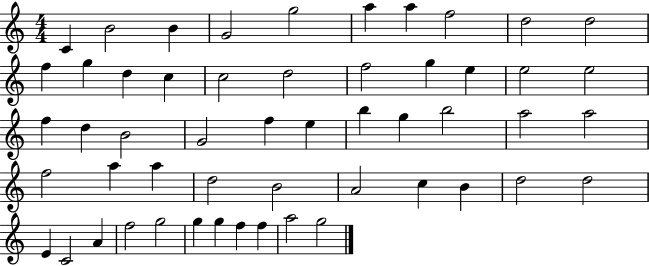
{
  \clef treble
  \numericTimeSignature
  \time 4/4
  \key c \major
  c'4 b'2 b'4 | g'2 g''2 | a''4 a''4 f''2 | d''2 d''2 | \break f''4 g''4 d''4 c''4 | c''2 d''2 | f''2 g''4 e''4 | e''2 e''2 | \break f''4 d''4 b'2 | g'2 f''4 e''4 | b''4 g''4 b''2 | a''2 a''2 | \break f''2 a''4 a''4 | d''2 b'2 | a'2 c''4 b'4 | d''2 d''2 | \break e'4 c'2 a'4 | f''2 g''2 | g''4 g''4 f''4 f''4 | a''2 g''2 | \break \bar "|."
}